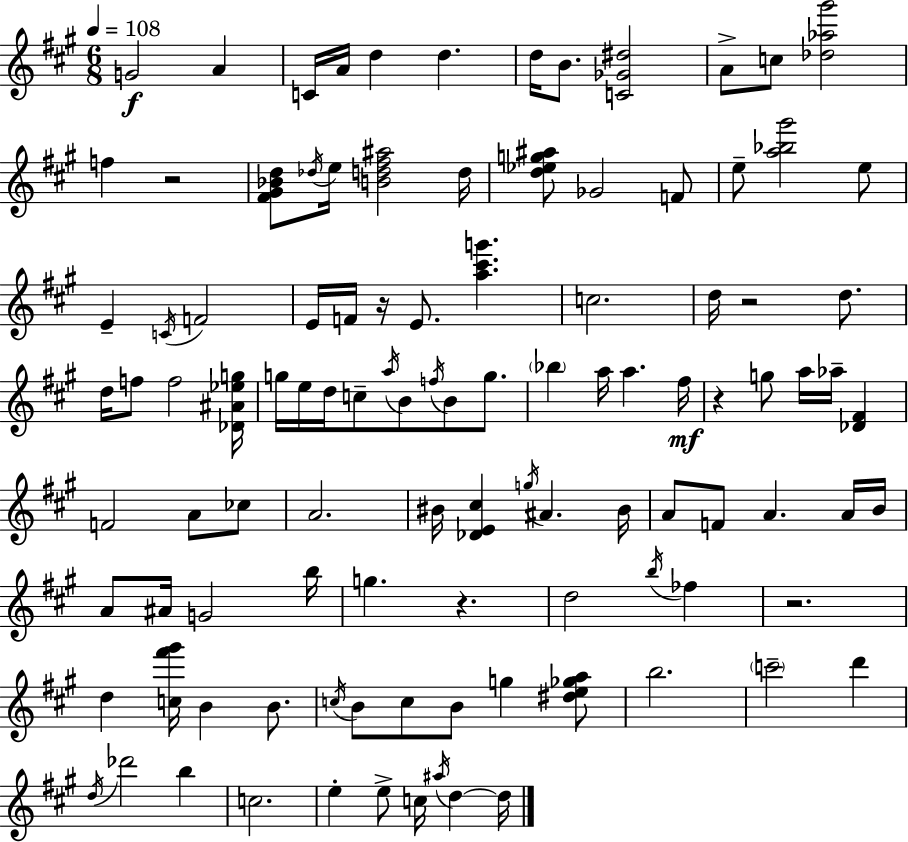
{
  \clef treble
  \numericTimeSignature
  \time 6/8
  \key a \major
  \tempo 4 = 108
  g'2\f a'4 | c'16 a'16 d''4 d''4. | d''16 b'8. <c' ges' dis''>2 | a'8-> c''8 <des'' aes'' gis'''>2 | \break f''4 r2 | <fis' gis' bes' d''>8 \acciaccatura { des''16 } e''16 <b' d'' fis'' ais''>2 d''16 | <d'' ees'' g'' ais''>8 ges'2 f'8 | e''8-- <a'' bes'' gis'''>2 e''8 | \break e'4-- \acciaccatura { c'16 } f'2 | e'16 f'16 r16 e'8. <a'' cis''' g'''>4. | c''2. | d''16 r2 d''8. | \break d''16 f''8 f''2 <des' ais' ees'' g''>16 | g''16 e''16 d''16 c''8-- \acciaccatura { a''16 } b'8 \acciaccatura { f''16 } b'8 g''8. | \parenthesize bes''4 a''16 a''4. fis''16\mf | r4 g''8 a''16 aes''16-- <des' fis'>4 | \break f'2 a'8 ces''8 | a'2. | bis'16 <des' e' cis''>4 \acciaccatura { g''16 } ais'4. bis'16 | a'8 f'8 a'4. a'16 b'16 | \break a'8 ais'16 g'2 b''16 | g''4. r4. | d''2 \acciaccatura { b''16 } fes''4 | r2. | \break d''4 <c'' fis''' gis'''>16 b'4 b'8. | \acciaccatura { c''16 } b'8 c''8 b'8 g''4 <dis'' e'' ges'' a''>8 | b''2. | \parenthesize c'''2-- d'''4 | \break \acciaccatura { d''16 } des'''2 b''4 | c''2. | e''4-. e''8-> c''16 \acciaccatura { ais''16 } d''4~ d''16 | \bar "|."
}